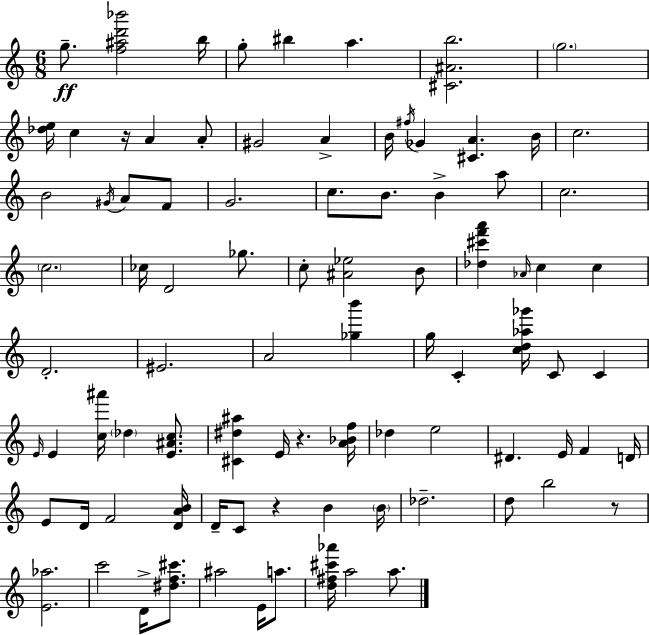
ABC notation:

X:1
T:
M:6/8
L:1/8
K:C
!ff!!tenuto!g3/2 [f^ad'_b']4 =b/2 | .g ^b2 a3 | [^C^Ab]6 | g6 |
[_de]/2 c2 z/2 A2 .A | ^G4 !accent!A2 | B/2 {/^f/2} _G2 [^CA]3 B/2 | c6 |
B4 {/^G/2} A F | G6 | c3/2 B3/2 !accent!B2 a | c6 |
c6 | _c/2 D4 _g3/2 | .c [^A_e]4 B | [_d^c'f'a']2 {_A/2} =c2 =c2 |
.D6 | ^E6 | A4 [_gb']2 | g/2 .C2 [cd_a_g']/2 C C2 |
{E/2} E2 [c^a']/2 _d2 [E^Ac]3/2 | [^C^d^a]2 E/2 z3 [=A_Bf]/2 | _d2 e4 | ^D3 E/2 F2 =D/2 |
E D/2 F4 [DAB]/2 | !tenuto!D/2 C z2 B2 B/2 | !tenuto!_d6 | d b4 z |
[E_a]6 | c'4 !accent!D/2 [^df^c']3/2 | ^a4 E/2 =a3/2 | [d^f^c'_a']/2 =a4 =a3/2 |]